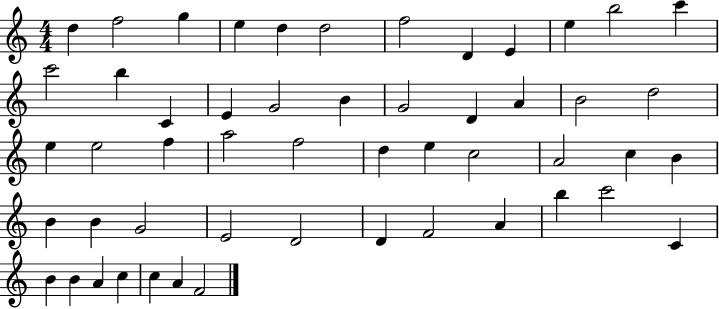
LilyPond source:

{
  \clef treble
  \numericTimeSignature
  \time 4/4
  \key c \major
  d''4 f''2 g''4 | e''4 d''4 d''2 | f''2 d'4 e'4 | e''4 b''2 c'''4 | \break c'''2 b''4 c'4 | e'4 g'2 b'4 | g'2 d'4 a'4 | b'2 d''2 | \break e''4 e''2 f''4 | a''2 f''2 | d''4 e''4 c''2 | a'2 c''4 b'4 | \break b'4 b'4 g'2 | e'2 d'2 | d'4 f'2 a'4 | b''4 c'''2 c'4 | \break b'4 b'4 a'4 c''4 | c''4 a'4 f'2 | \bar "|."
}